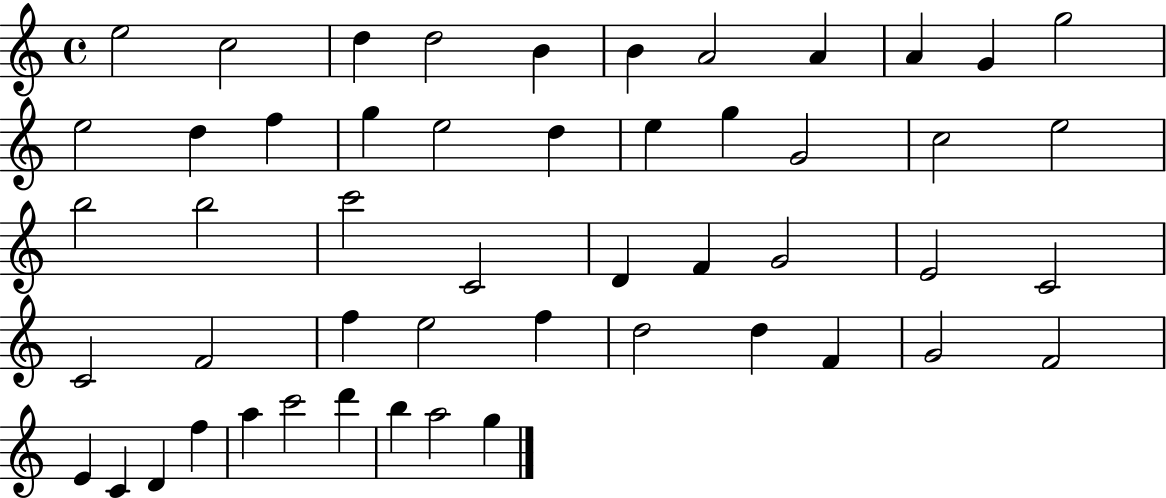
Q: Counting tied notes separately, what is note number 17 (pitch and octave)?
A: D5